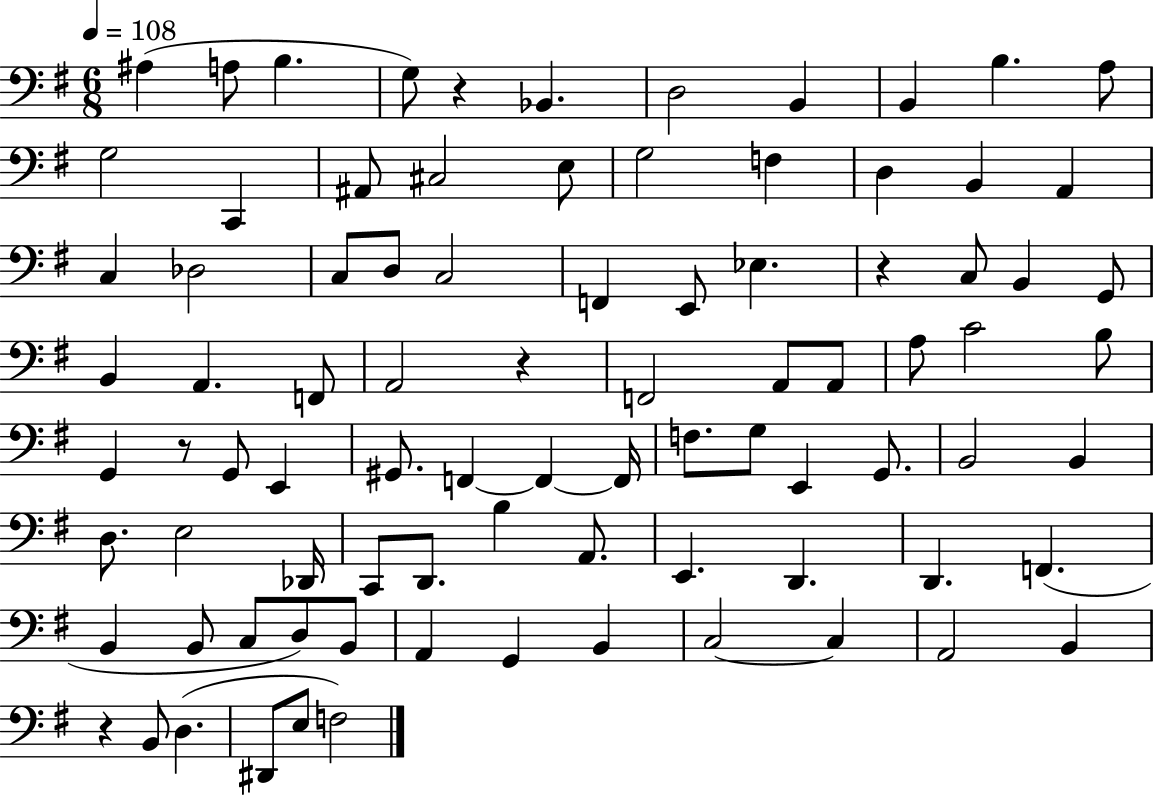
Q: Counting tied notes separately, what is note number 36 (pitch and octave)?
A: F2